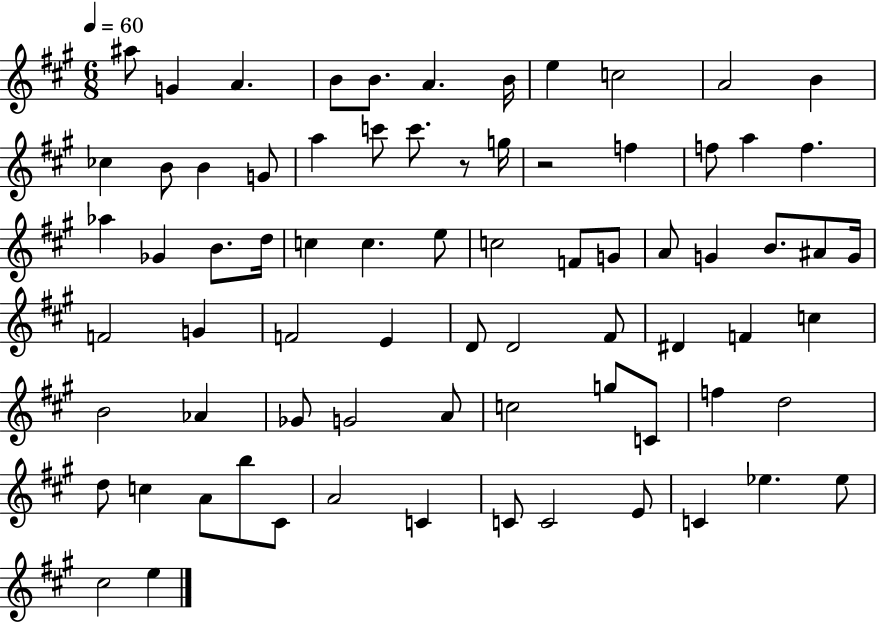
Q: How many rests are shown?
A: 2